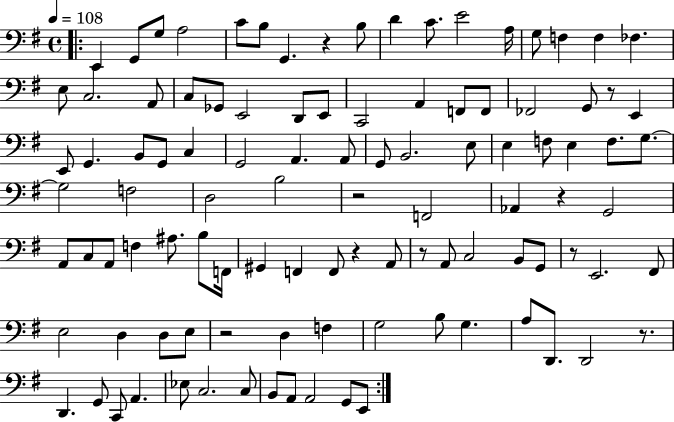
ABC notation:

X:1
T:
M:C
L:1/8
Q:1/4=108
K:G clef=bass
|: E,,2 G,, G, A,4 | C B, G,,3 z2 B, | D2 C3/2 E4 A,/2 | G, =F,2 =F,2 _F,3 |
E, C,6 A,, | C, _G,, E,,4 D,, E,, | C,,4 A,,2 =F,, =F,, | _F,,4 G,, z E,,2 |
E,, G,,3 B,, G,, C,2 | G,,4 A,,3 A,, | G,, B,,6 E, | E,2 =F, E,2 =F,3/2 G,3/2- |
G,4 =F,4 | D,4 B,4 | z4 =F,,4 | _A,,2 z2 G,,4 |
A,, C, A,, =F,2 ^A,3/2 B, =F,,/2 | ^G,,2 =F,,2 =F,, z2 A,, | z A,, C,4 B,, G,, | z E,,6 F,, |
E,4 D,2 D, E, | z4 D,2 =F,2 | G,4 B, G,3 | A, D,,3/2 D,,4 z3/2 |
D,,3 G,, C,, A,,3 | _E, C,6 C, | B,, A,, A,,4 G,, E,, :|